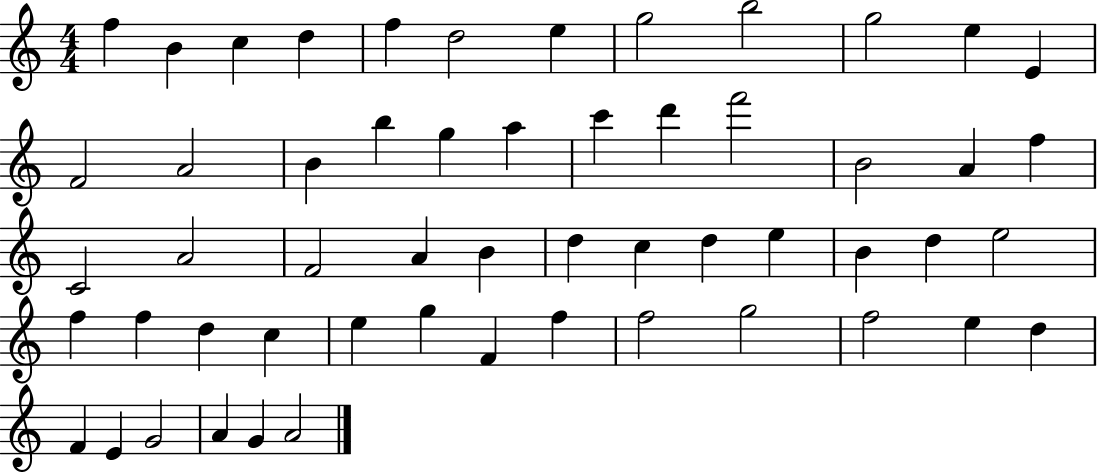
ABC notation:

X:1
T:
M:4/4
L:1/8
K:C
f2 B2 c2 d2 | f2 d4 e2 | g4 b4 | g4 e2 E2 |
F4 A4 | B2 b2 g2 a2 | c'2 d'2 f'4 | B4 A2 f2 |
C4 A4 | F4 A2 B2 | d2 c2 d2 e2 | B2 d2 e4 |
f2 f2 d2 c2 | e2 g2 F2 f2 | f4 g4 | f4 e2 d2 |
F2 E2 G4 | A2 G2 A4 |]